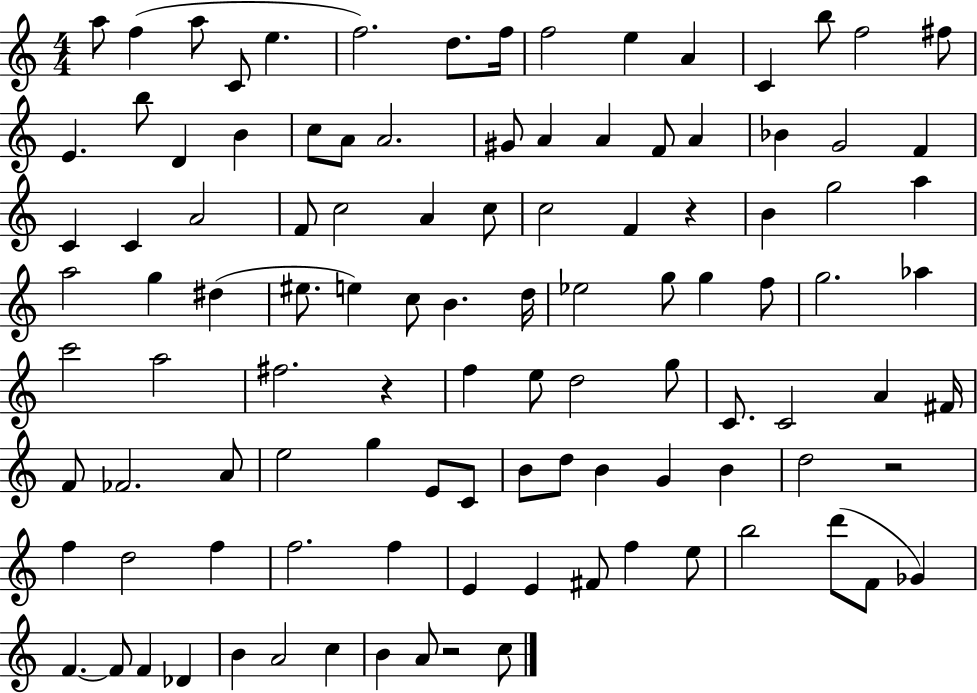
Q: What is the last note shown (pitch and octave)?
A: C5